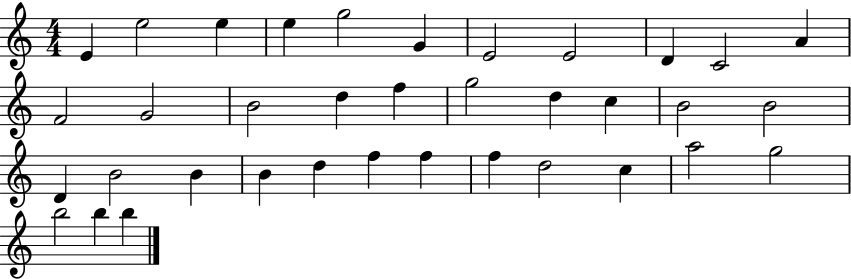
E4/q E5/h E5/q E5/q G5/h G4/q E4/h E4/h D4/q C4/h A4/q F4/h G4/h B4/h D5/q F5/q G5/h D5/q C5/q B4/h B4/h D4/q B4/h B4/q B4/q D5/q F5/q F5/q F5/q D5/h C5/q A5/h G5/h B5/h B5/q B5/q